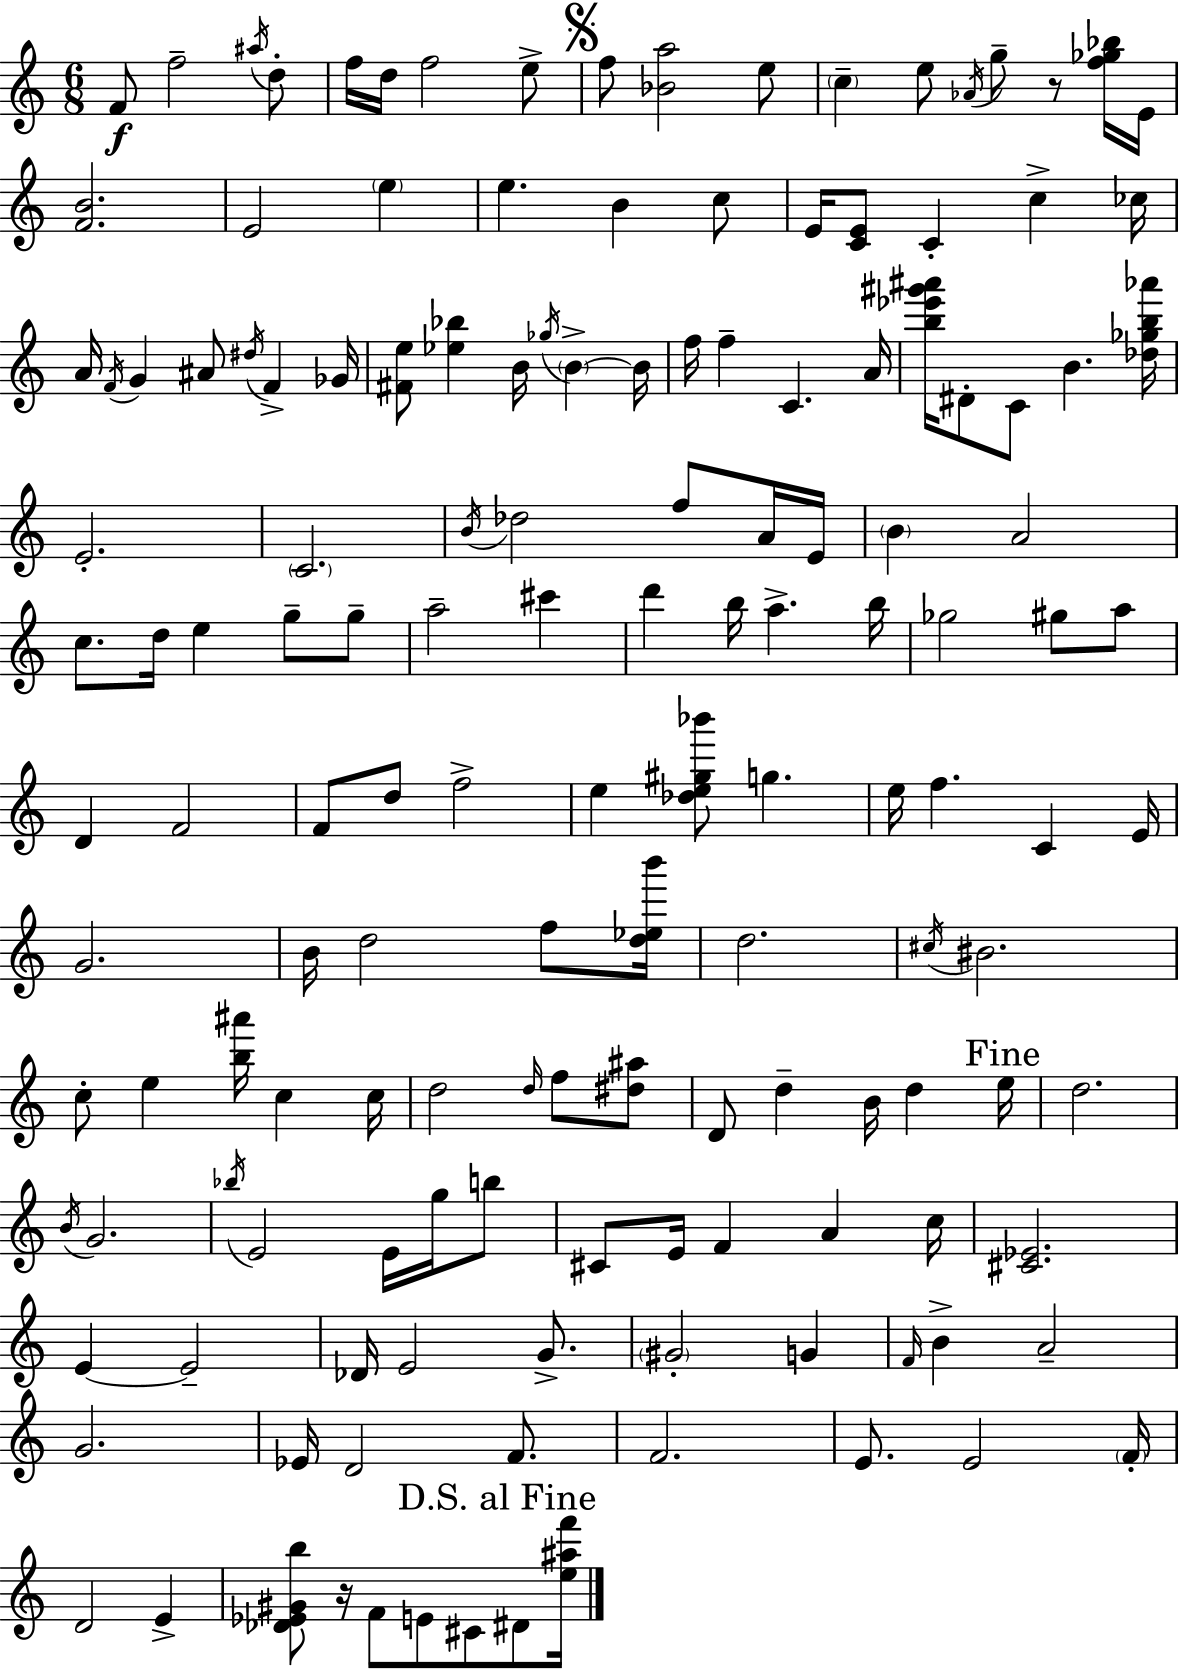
X:1
T:
M:6/8
L:1/8
K:C
!f!F !tenuto!f4 {/^a/2} .d | f/2 d/2 f4 !accent!e !segno!| f [_Ba]4 e | !tenuto!c2 e {/_A/2} !tenuto!g z [f_g_b]/2 E/2 |
[FB]6 | E4 e2 | e3 B2 c | E/2 [CE] .C2 !accent!c2 _c/2 |
A/2 {/F/2} G2 ^A {/^d/2} !accent!F2 _G/2 | [^Fe] [_e_b]2 =B/2 {/_g/2} !accent!=B2- =B/2 | f/2 !tenuto!f2 C3 A/2 | [b_e'^g'^a']/2 .^D C B3 [_d_gb_a']/2 |
.E6 | C6 | {/B/2} _d4 f A/2 E/2 | B2 A4 |
c3/2 d/2 e2 !tenuto!g !tenuto!g | !tenuto!a4 ^c'2 | d'2 b/2 !accent!a3 b/2 | _g4 ^g a |
D2 F4 | F d !accent!f4 | e2 [_de^g_b'] =g3 | e/2 f3 C2 E/2 |
G6 | B/2 d4 f [d_eb']/2 | d6 | {/^c/2} ^B6 |
.c e2 [b^a']/2 c2 c/2 | d4 {d/2} f [^d^a] | D !tenuto!d2 B/2 d2 e/2 "^Fine"| d6 |
{/B/2} G6 | {/_b/2} E4 E/2 g/2 =b | ^C E/2 F2 A2 =c/2 | [^C_E]6 |
E2- !tenuto!E4 | _D/2 E4 !accent!G3/2 | .^G4 =G2 | {F/2} !accent!B2 !tenuto!A4 |
G6 | _E/2 D4 F3/2 | F6 | E3/2 E4 .F/2 |
D4 !accent!E2 | [_D_E^Gb] z/2 F =E ^C ^D [=e^af']/2 "^D.S. al Fine"|]